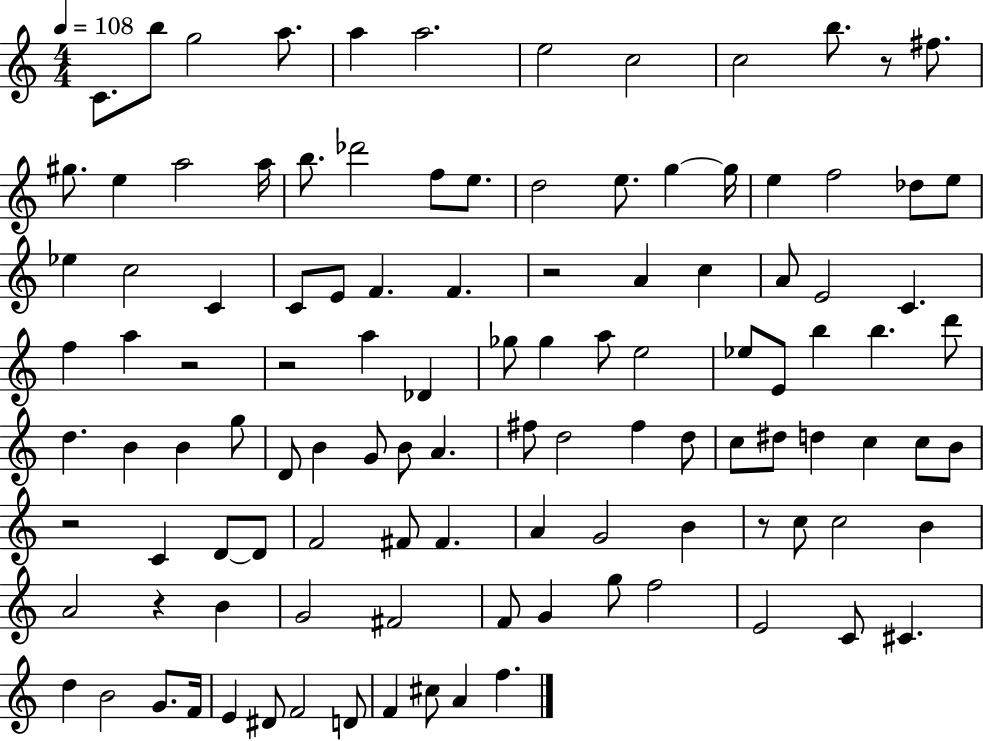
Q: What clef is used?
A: treble